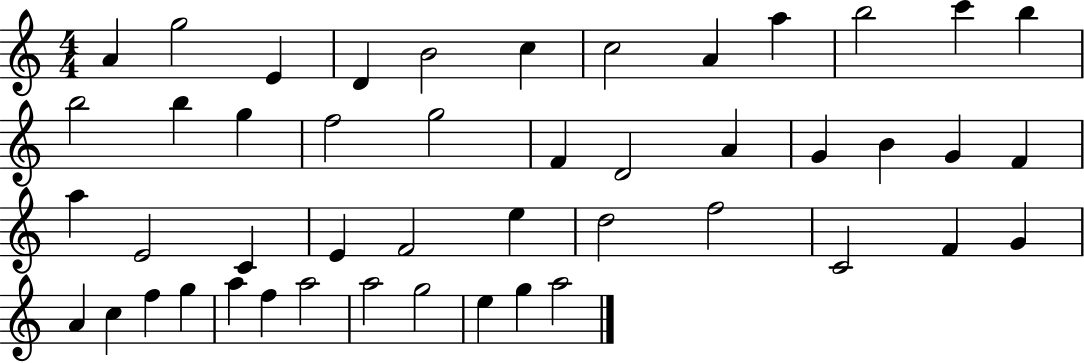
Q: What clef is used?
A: treble